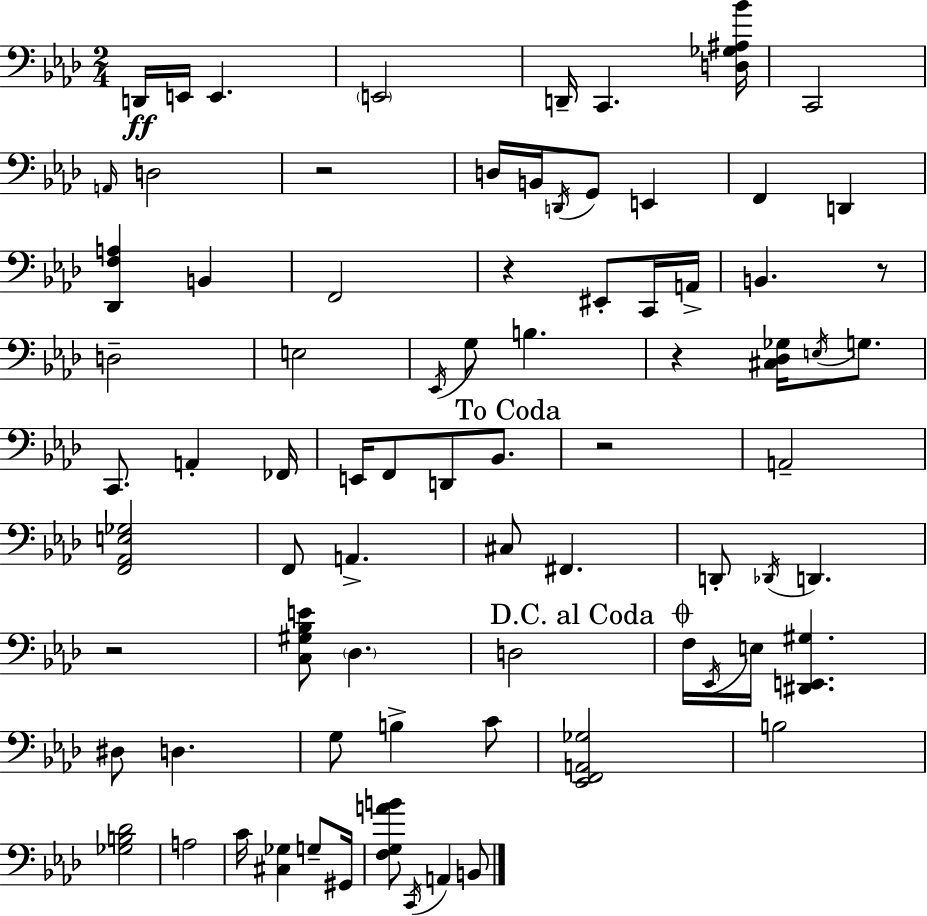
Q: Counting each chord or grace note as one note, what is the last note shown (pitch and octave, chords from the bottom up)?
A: B2